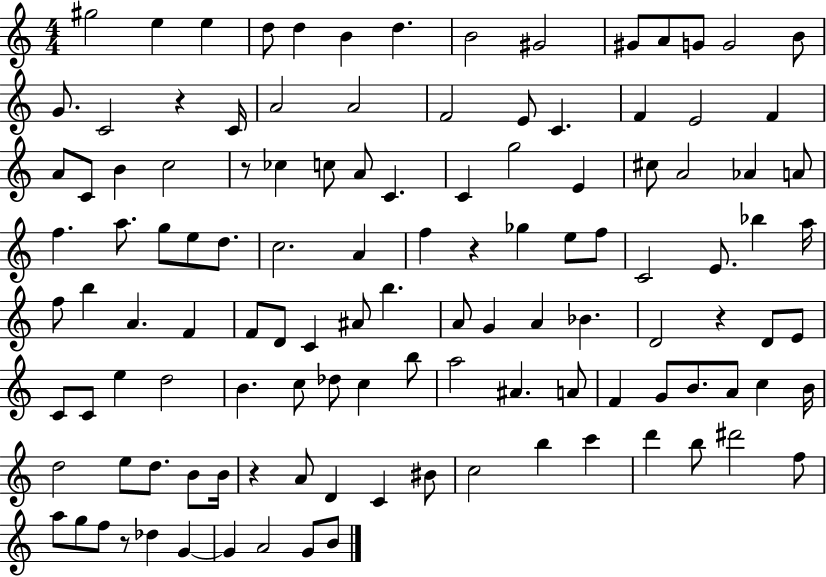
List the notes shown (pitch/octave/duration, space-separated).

G#5/h E5/q E5/q D5/e D5/q B4/q D5/q. B4/h G#4/h G#4/e A4/e G4/e G4/h B4/e G4/e. C4/h R/q C4/s A4/h A4/h F4/h E4/e C4/q. F4/q E4/h F4/q A4/e C4/e B4/q C5/h R/e Cb5/q C5/e A4/e C4/q. C4/q G5/h E4/q C#5/e A4/h Ab4/q A4/e F5/q. A5/e. G5/e E5/e D5/e. C5/h. A4/q F5/q R/q Gb5/q E5/e F5/e C4/h E4/e. Bb5/q A5/s F5/e B5/q A4/q. F4/q F4/e D4/e C4/q A#4/e B5/q. A4/e G4/q A4/q Bb4/q. D4/h R/q D4/e E4/e C4/e C4/e E5/q D5/h B4/q. C5/e Db5/e C5/q B5/e A5/h A#4/q. A4/e F4/q G4/e B4/e. A4/e C5/q B4/s D5/h E5/e D5/e. B4/e B4/s R/q A4/e D4/q C4/q B#4/e C5/h B5/q C6/q D6/q B5/e D#6/h F5/e A5/e G5/e F5/e R/e Db5/q G4/q G4/q A4/h G4/e B4/e